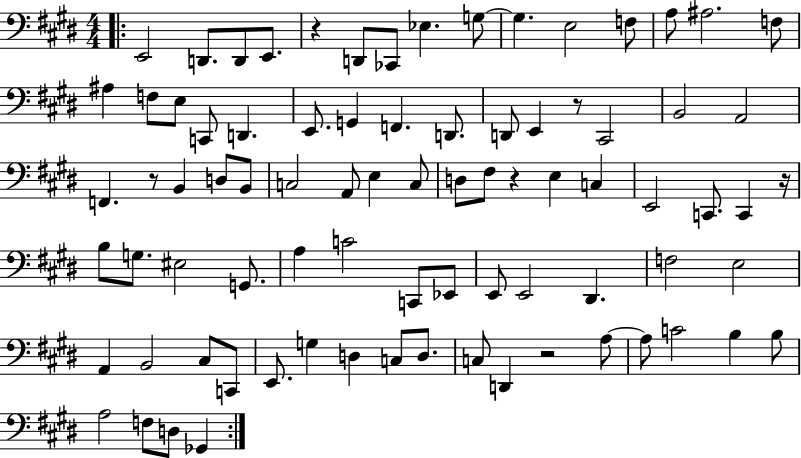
E2/h D2/e. D2/e E2/e. R/q D2/e Cb2/e Eb3/q. G3/e G3/q. E3/h F3/e A3/e A#3/h. F3/e A#3/q F3/e E3/e C2/e D2/q. E2/e. G2/q F2/q. D2/e. D2/e E2/q R/e C#2/h B2/h A2/h F2/q. R/e B2/q D3/e B2/e C3/h A2/e E3/q C3/e D3/e F#3/e R/q E3/q C3/q E2/h C2/e. C2/q R/s B3/e G3/e. E#3/h G2/e. A3/q C4/h C2/e Eb2/e E2/e E2/h D#2/q. F3/h E3/h A2/q B2/h C#3/e C2/e E2/e. G3/q D3/q C3/e D3/e. C3/e D2/q R/h A3/e A3/e C4/h B3/q B3/e A3/h F3/e D3/e Gb2/q